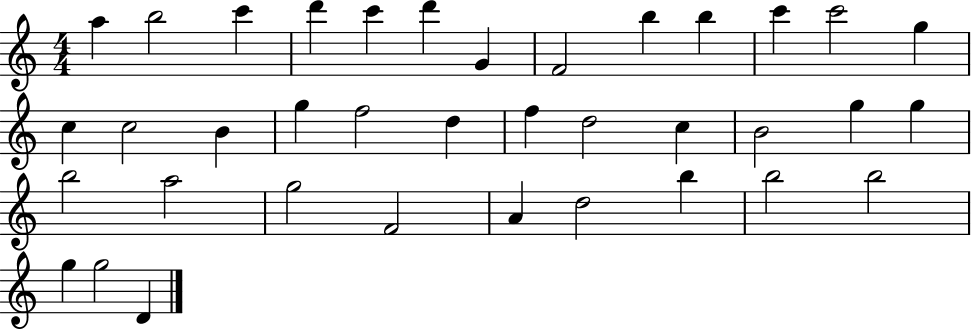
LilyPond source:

{
  \clef treble
  \numericTimeSignature
  \time 4/4
  \key c \major
  a''4 b''2 c'''4 | d'''4 c'''4 d'''4 g'4 | f'2 b''4 b''4 | c'''4 c'''2 g''4 | \break c''4 c''2 b'4 | g''4 f''2 d''4 | f''4 d''2 c''4 | b'2 g''4 g''4 | \break b''2 a''2 | g''2 f'2 | a'4 d''2 b''4 | b''2 b''2 | \break g''4 g''2 d'4 | \bar "|."
}